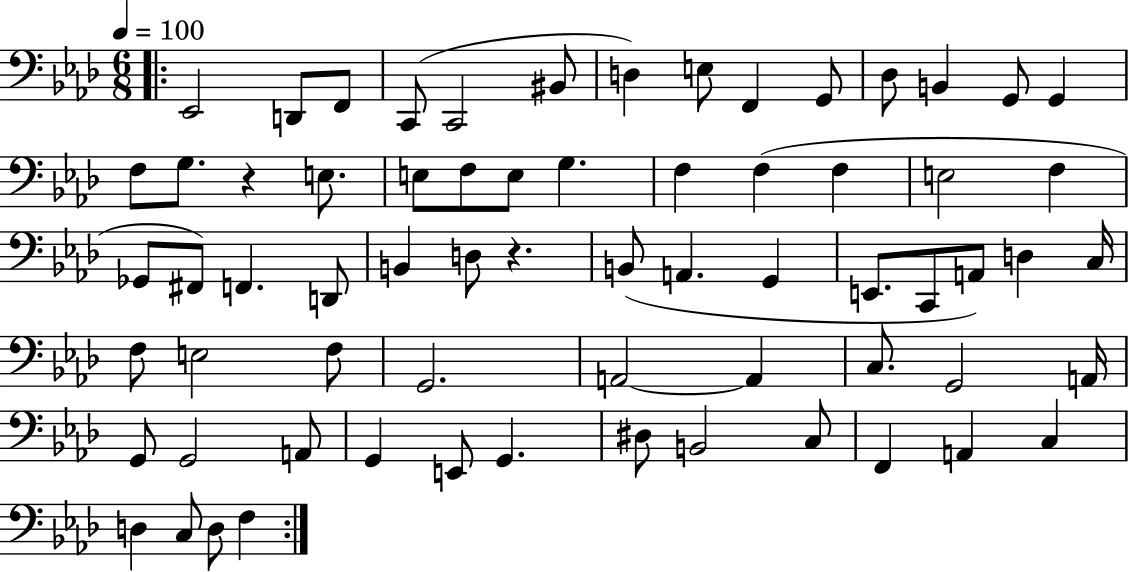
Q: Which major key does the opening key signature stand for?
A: Ab major